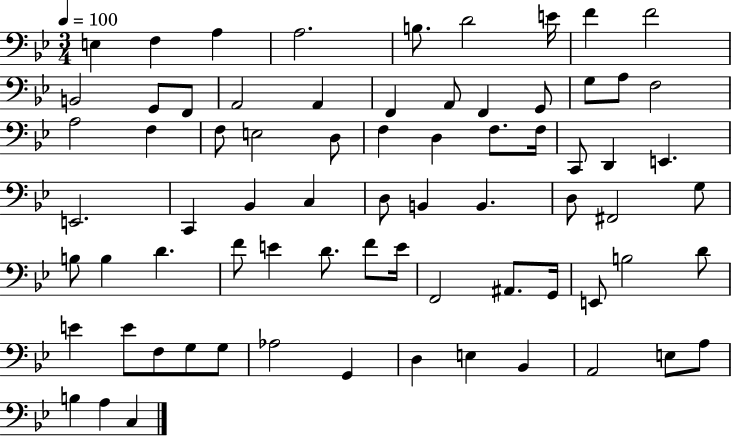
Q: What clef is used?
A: bass